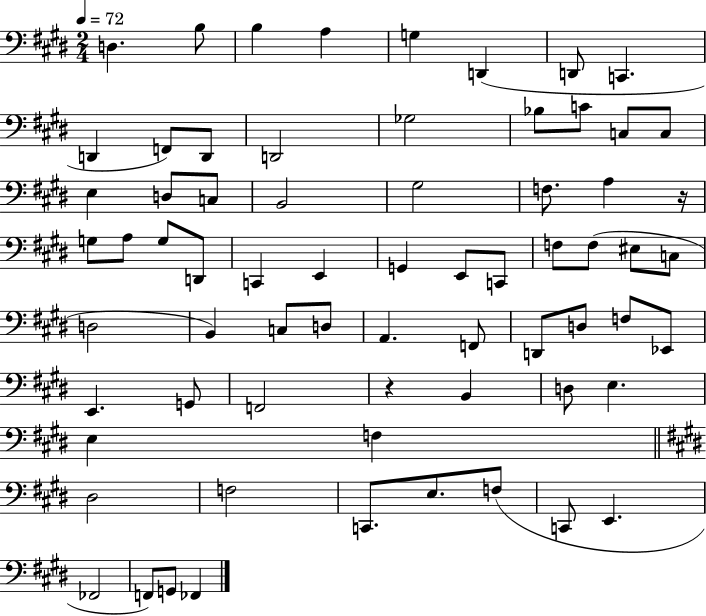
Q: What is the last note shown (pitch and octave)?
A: Fb2